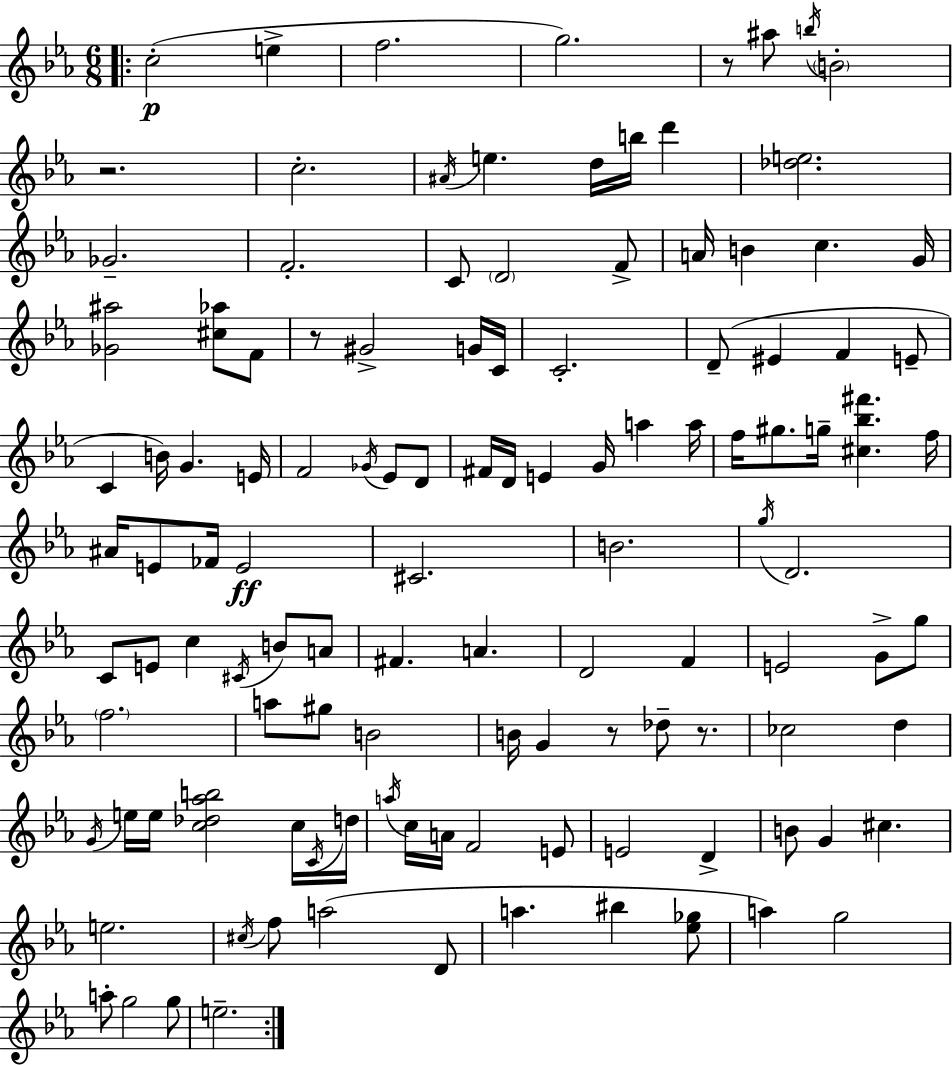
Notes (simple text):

C5/h E5/q F5/h. G5/h. R/e A#5/e {B5/s} B4/h R/h. C5/h. {A#4/s} E5/q. D5/s B5/s D6/q [Db5,E5]/h. Gb4/h. F4/h. C4/e D4/h F4/e A4/s B4/q C5/q. G4/s [Gb4,A#5]/h [C#5,Ab5]/e F4/e R/e G#4/h G4/s C4/s C4/h. D4/e E#4/q F4/q E4/e C4/q B4/s G4/q. E4/s F4/h {Gb4/s} Eb4/e D4/e F#4/s D4/s E4/q G4/s A5/q A5/s F5/s G#5/e. G5/s [C#5,Bb5,F#6]/q. F5/s A#4/s E4/e Fb4/s E4/h C#4/h. B4/h. {G5/s} D4/h. C4/e E4/e C5/q {C#4/s} B4/e A4/e F#4/q. A4/q. D4/h F4/q E4/h G4/e G5/e F5/h. A5/e G#5/e B4/h B4/s G4/q R/e Db5/e R/e. Cb5/h D5/q {G4/s} E5/s E5/s [C5,Db5,Ab5,B5]/h C5/s {C4/s} D5/s {A5/s} C5/s A4/s F4/h E4/e E4/h D4/q B4/e G4/q C#5/q. E5/h. {C#5/s} F5/e A5/h D4/e A5/q. B#5/q [Eb5,Gb5]/e A5/q G5/h A5/e G5/h G5/e E5/h.